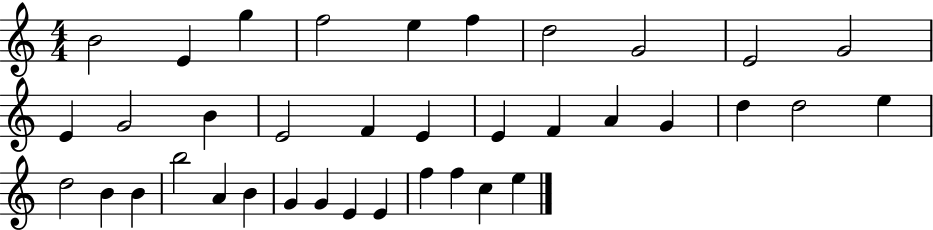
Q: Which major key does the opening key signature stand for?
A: C major